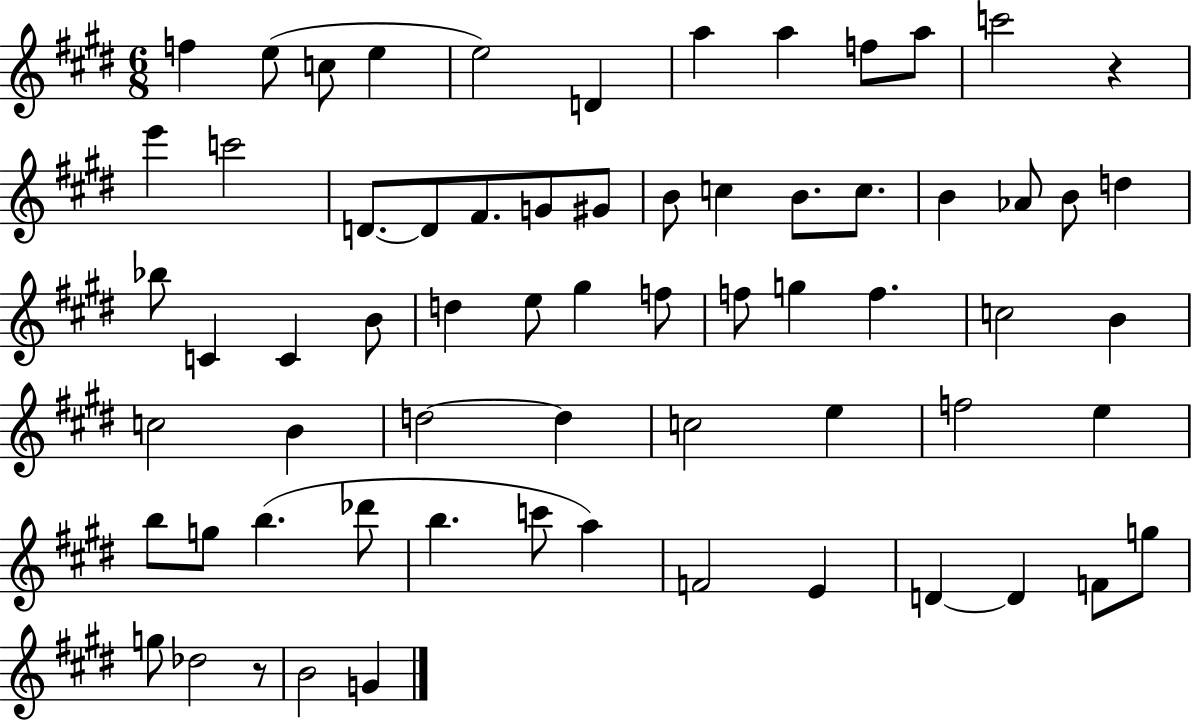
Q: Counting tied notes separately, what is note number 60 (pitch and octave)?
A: G5